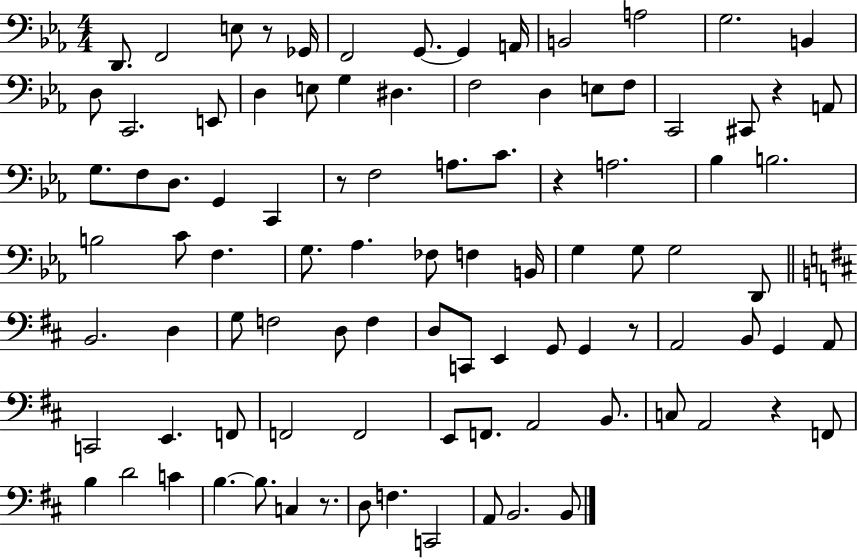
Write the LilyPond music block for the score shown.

{
  \clef bass
  \numericTimeSignature
  \time 4/4
  \key ees \major
  d,8. f,2 e8 r8 ges,16 | f,2 g,8.~ g,4 a,16 | b,2 a2 | g2. b,4 | \break d8 c,2. e,8 | d4 e8 g4 dis4. | f2 d4 e8 f8 | c,2 cis,8 r4 a,8 | \break g8. f8 d8. g,4 c,4 | r8 f2 a8. c'8. | r4 a2. | bes4 b2. | \break b2 c'8 f4. | g8. aes4. fes8 f4 b,16 | g4 g8 g2 d,8 | \bar "||" \break \key d \major b,2. d4 | g8 f2 d8 f4 | d8 c,8 e,4 g,8 g,4 r8 | a,2 b,8 g,4 a,8 | \break c,2 e,4. f,8 | f,2 f,2 | e,8 f,8. a,2 b,8. | c8 a,2 r4 f,8 | \break b4 d'2 c'4 | b4.~ b8. c4 r8. | d8 f4. c,2 | a,8 b,2. b,8 | \break \bar "|."
}